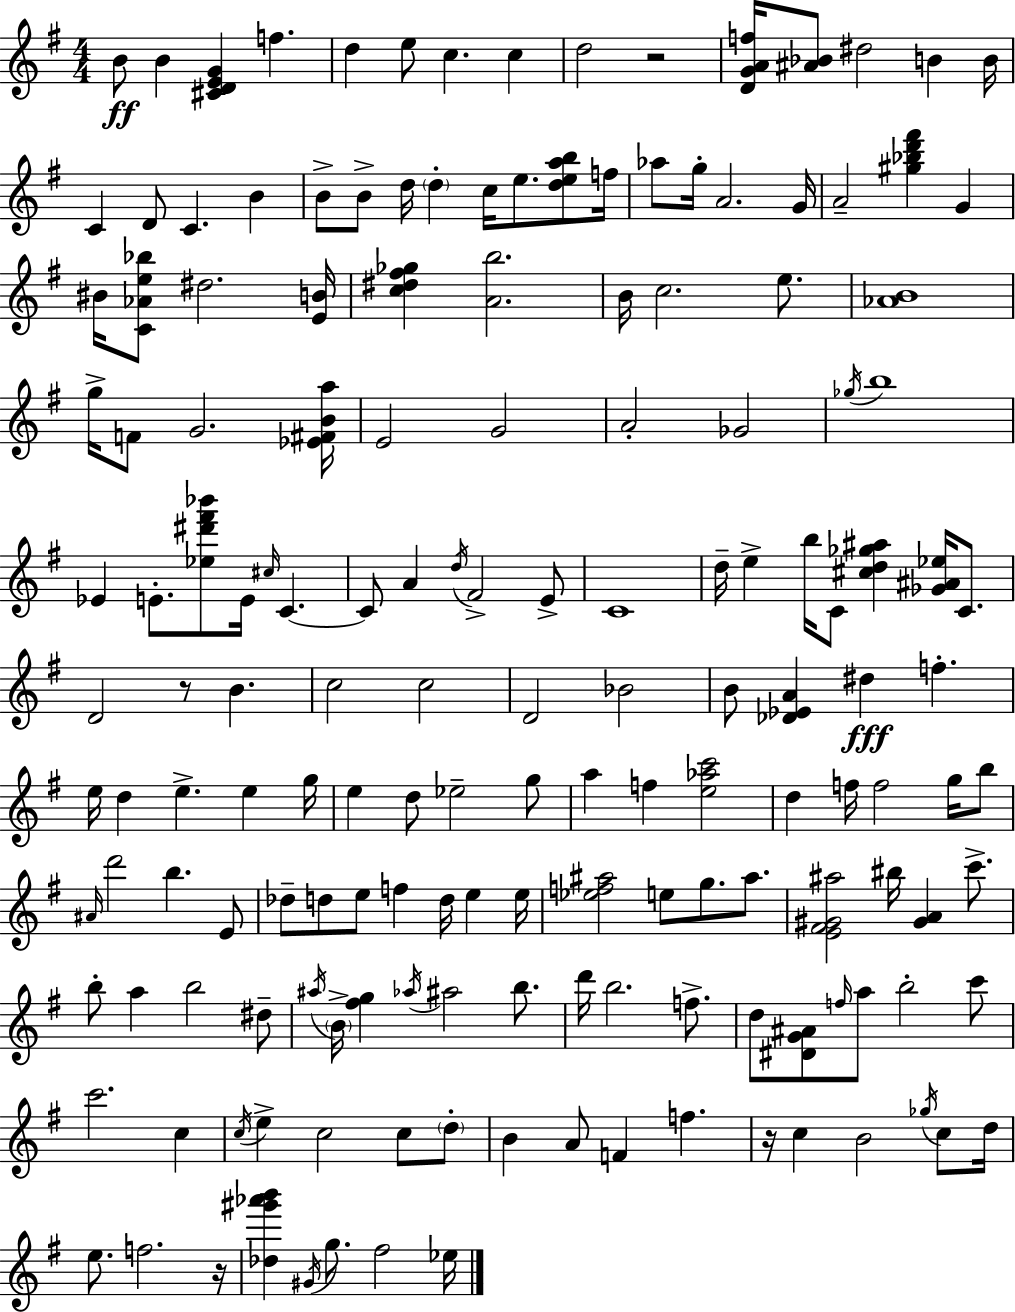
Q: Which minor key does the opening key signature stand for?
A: E minor